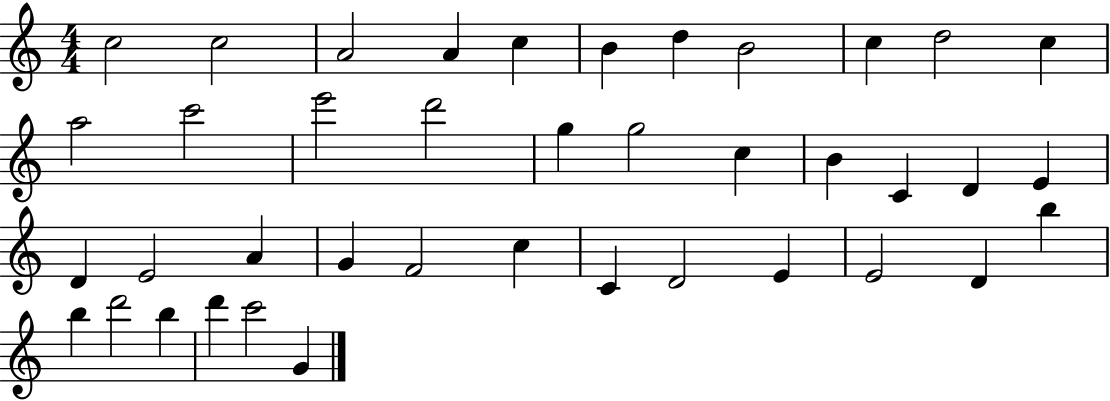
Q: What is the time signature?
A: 4/4